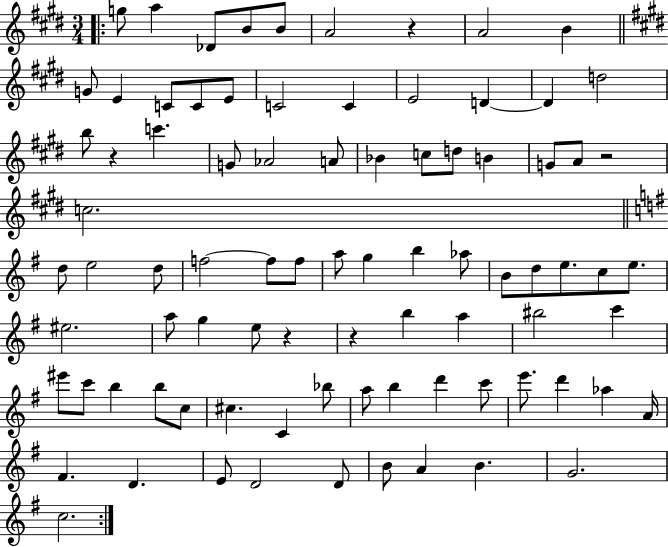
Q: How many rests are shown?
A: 5